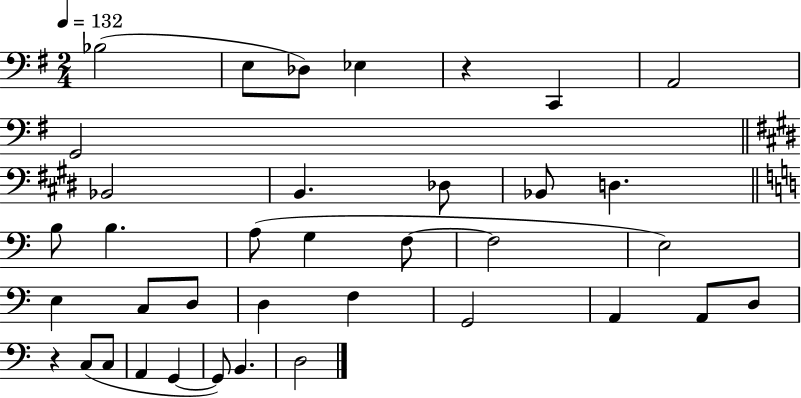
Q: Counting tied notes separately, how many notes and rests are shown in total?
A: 37